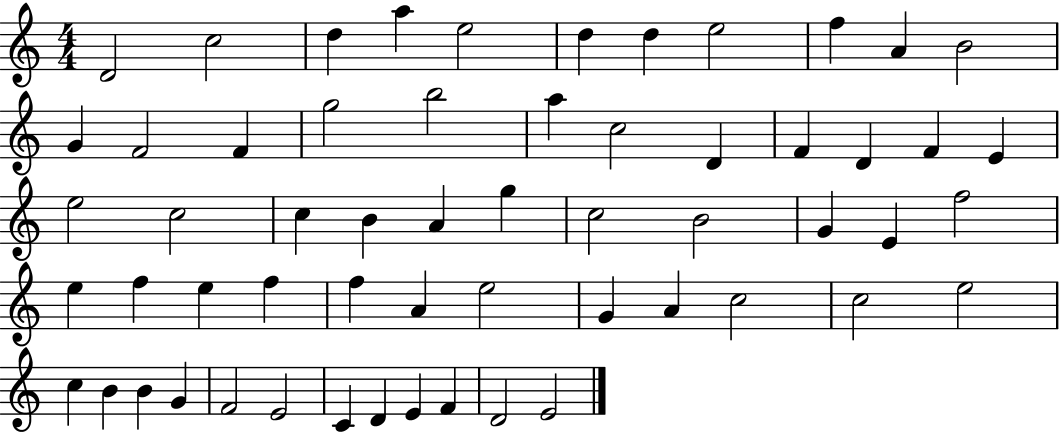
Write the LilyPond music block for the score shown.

{
  \clef treble
  \numericTimeSignature
  \time 4/4
  \key c \major
  d'2 c''2 | d''4 a''4 e''2 | d''4 d''4 e''2 | f''4 a'4 b'2 | \break g'4 f'2 f'4 | g''2 b''2 | a''4 c''2 d'4 | f'4 d'4 f'4 e'4 | \break e''2 c''2 | c''4 b'4 a'4 g''4 | c''2 b'2 | g'4 e'4 f''2 | \break e''4 f''4 e''4 f''4 | f''4 a'4 e''2 | g'4 a'4 c''2 | c''2 e''2 | \break c''4 b'4 b'4 g'4 | f'2 e'2 | c'4 d'4 e'4 f'4 | d'2 e'2 | \break \bar "|."
}